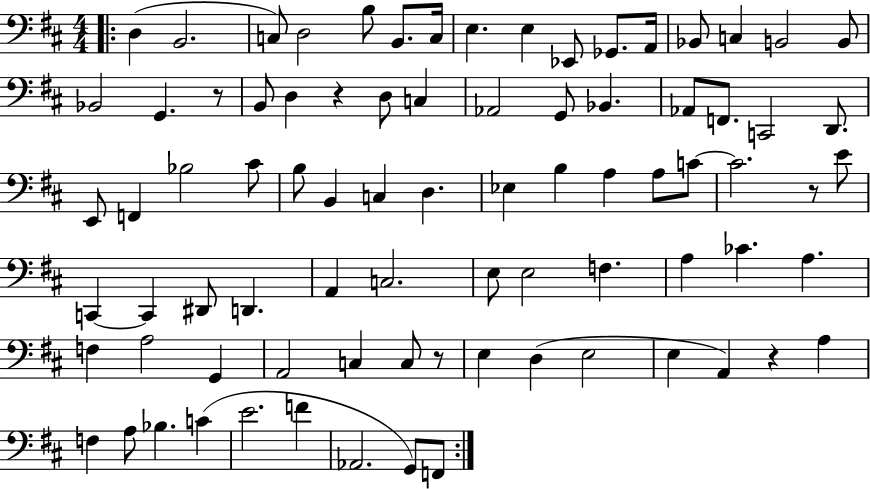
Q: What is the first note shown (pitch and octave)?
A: D3